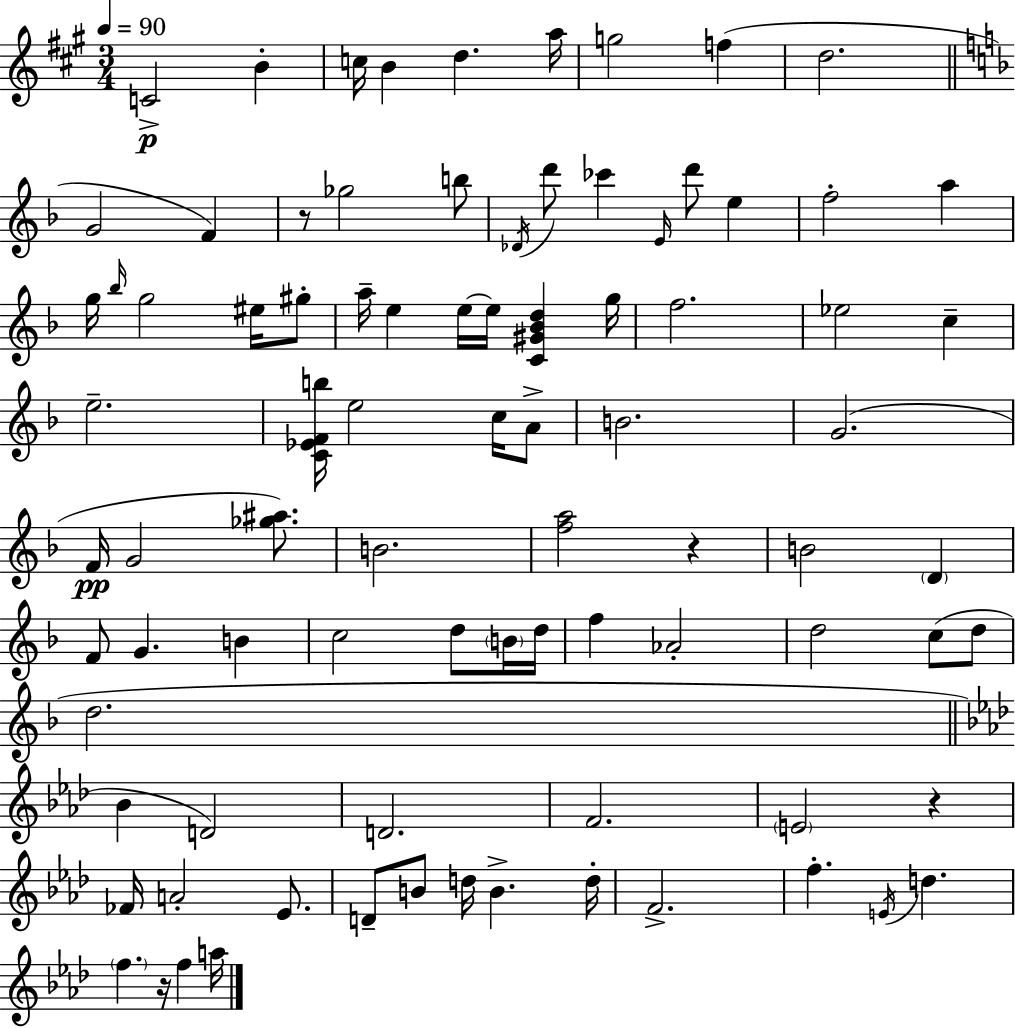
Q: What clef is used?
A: treble